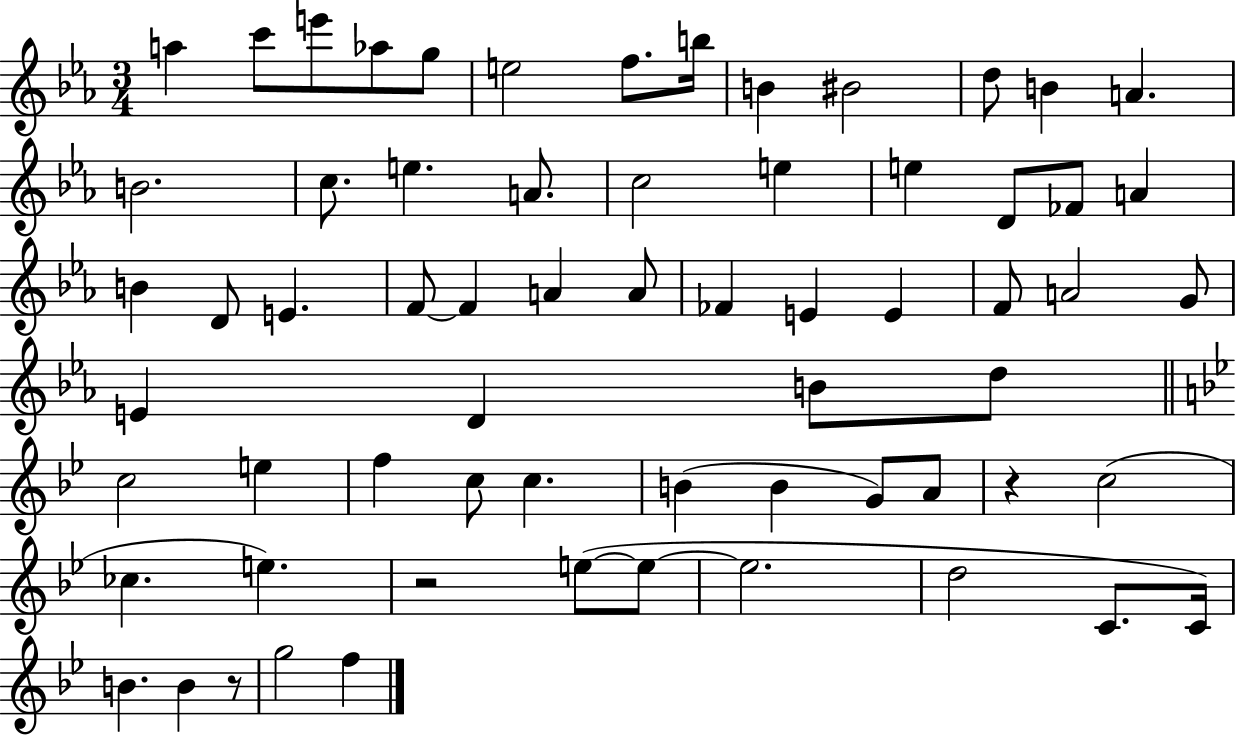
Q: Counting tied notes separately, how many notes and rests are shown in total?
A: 65